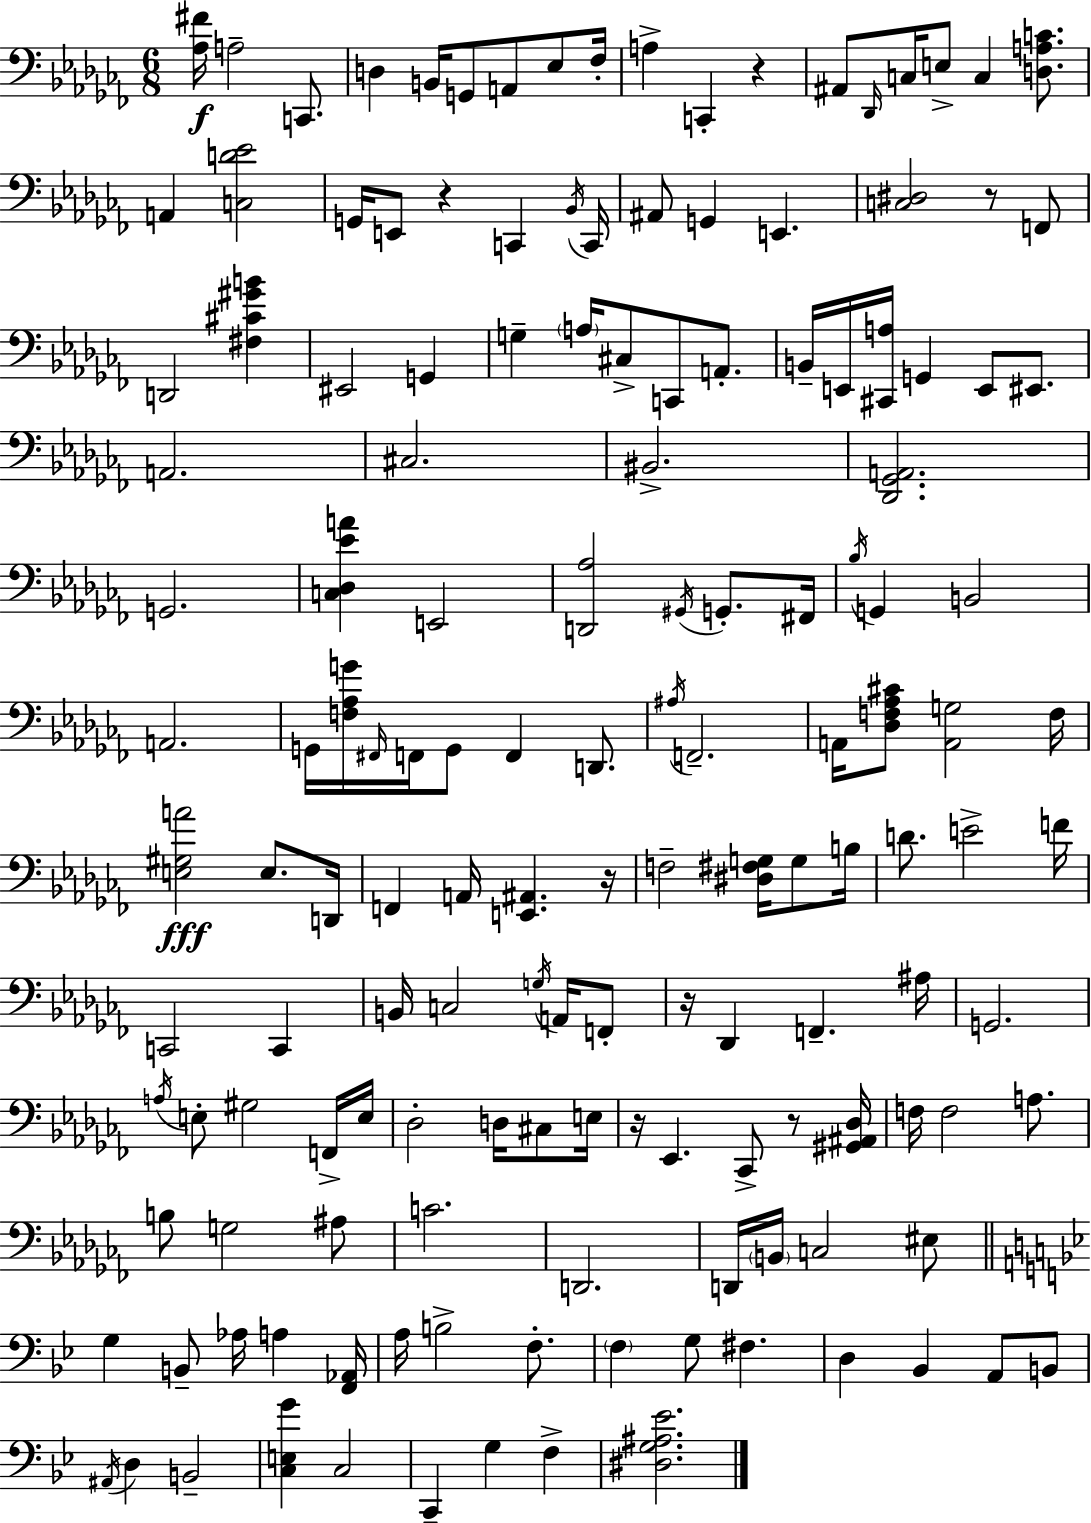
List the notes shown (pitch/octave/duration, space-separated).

[Ab3,F#4]/s A3/h C2/e. D3/q B2/s G2/e A2/e Eb3/e Fb3/s A3/q C2/q R/q A#2/e {Db2/s} C3/s E3/e C3/q [D3,A3,C4]/e. A2/q [C3,D4,Eb4]/h G2/s E2/e R/q C2/q {Bb2/s} C2/s A#2/e G2/q E2/q. [C3,D#3]/h R/e F2/e D2/h [F#3,C#4,G#4,B4]/q E#2/h G2/q G3/q A3/s C#3/e C2/e A2/e. B2/s E2/s [C#2,A3]/s G2/q E2/e E#2/e. A2/h. C#3/h. B#2/h. [Db2,Gb2,A2]/h. G2/h. [C3,Db3,Eb4,A4]/q E2/h [D2,Ab3]/h {G#2/s} G2/e. F#2/s {Bb3/s} G2/q B2/h A2/h. G2/s [F3,Ab3,G4]/s {F#2/s} F2/s G2/e F2/q D2/e. {A#3/s} F2/h. A2/s [Db3,F3,Ab3,C#4]/e [A2,G3]/h F3/s [E3,G#3,A4]/h E3/e. D2/s F2/q A2/s [E2,A#2]/q. R/s F3/h [D#3,F#3,G3]/s G3/e B3/s D4/e. E4/h F4/s C2/h C2/q B2/s C3/h {G3/s} A2/s F2/e R/s Db2/q F2/q. A#3/s G2/h. {A3/s} E3/e G#3/h F2/s E3/s Db3/h D3/s C#3/e E3/s R/s Eb2/q. Cb2/e R/e [G#2,A#2,Db3]/s F3/s F3/h A3/e. B3/e G3/h A#3/e C4/h. D2/h. D2/s B2/s C3/h E#3/e G3/q B2/e Ab3/s A3/q [F2,Ab2]/s A3/s B3/h F3/e. F3/q G3/e F#3/q. D3/q Bb2/q A2/e B2/e {A#2/s} D3/q B2/h [C3,E3,G4]/q C3/h C2/q G3/q F3/q [D#3,G3,A#3,Eb4]/h.